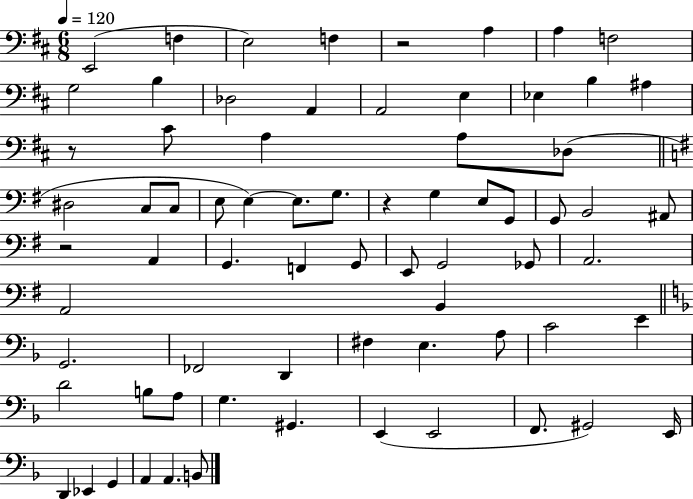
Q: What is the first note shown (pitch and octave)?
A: E2